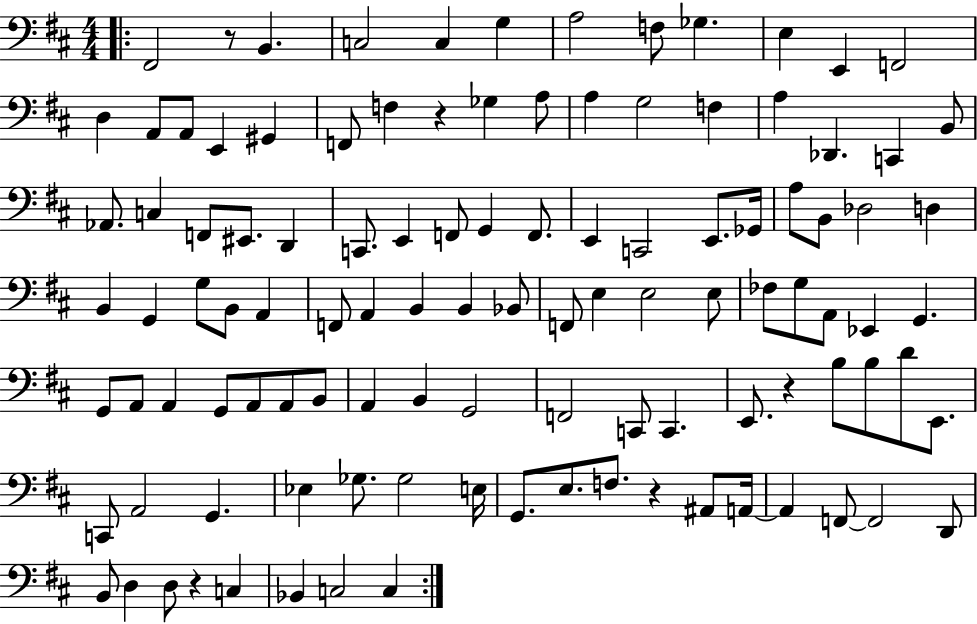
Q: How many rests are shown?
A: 5